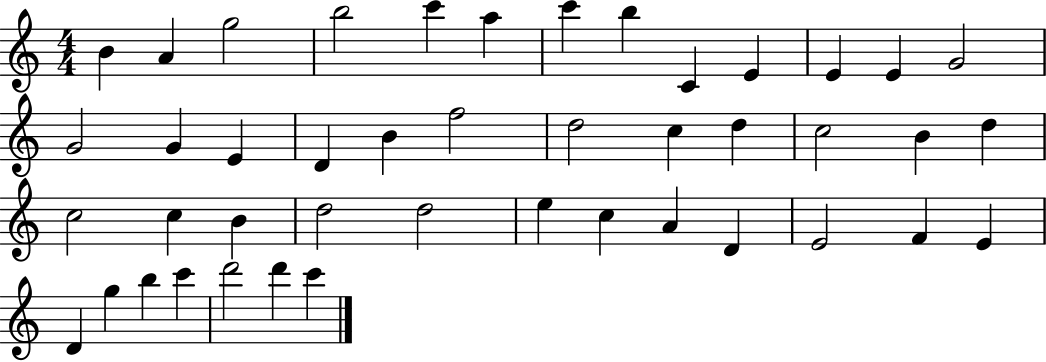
{
  \clef treble
  \numericTimeSignature
  \time 4/4
  \key c \major
  b'4 a'4 g''2 | b''2 c'''4 a''4 | c'''4 b''4 c'4 e'4 | e'4 e'4 g'2 | \break g'2 g'4 e'4 | d'4 b'4 f''2 | d''2 c''4 d''4 | c''2 b'4 d''4 | \break c''2 c''4 b'4 | d''2 d''2 | e''4 c''4 a'4 d'4 | e'2 f'4 e'4 | \break d'4 g''4 b''4 c'''4 | d'''2 d'''4 c'''4 | \bar "|."
}